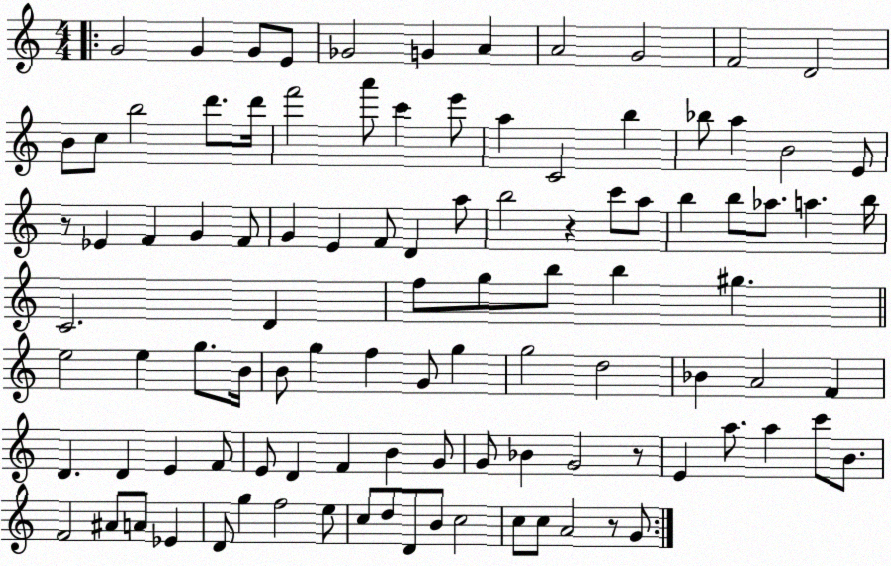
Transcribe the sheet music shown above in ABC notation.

X:1
T:
M:4/4
L:1/8
K:C
|: G4 G2 G E | _G4 =G2 A2 | A4 G4 | F4 D4 |
B c b4 d'3/2 d'/2 | f'4 a' c'2 e' | a2 C4 b2 | _b a2 =B4 E |
z _E2 F2 G2 F | G2 E2 F D2 a | b4 z2 c' a | b2 b _a3/2 =a3 b/2 |
C6 D2 | f g b b2 ^g3 ||
K:C
e4 e2 g3/2 B/2 | B g2 f2 G g2 | g4 d4 | _B2 A4 F2 |
D3 D2 E2 F | E D2 F2 B2 G | G _B2 G4 z | E2 a3/2 a2 c' B3/2 |
F4 ^A =A _E2 | D g2 f4 e | c d D B c4 | c c A4 z G :|